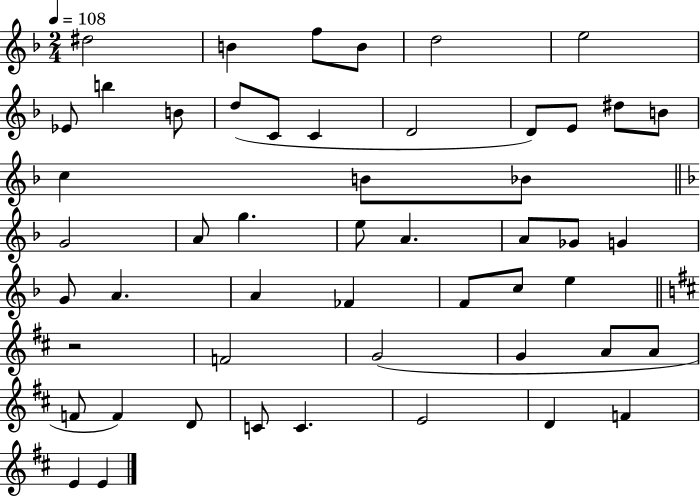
X:1
T:
M:2/4
L:1/8
Q:1/4=108
K:F
^d4 | =B2 f =B | d4 | e4 |
_E =b2 =B | (d C C2 | D4 | D) E ^d =B |
c2 =B _B ||
K:F
G4 | A g3 | e A3 | A _G =G2 |
G A3 | A2 _F2 | F c e2 ||
K:D
z4 | =F4 | (G4 | G2 A A |
=F =F2) D | =C =C3 | E4 | D2 =F2 |
E2 E2 |]